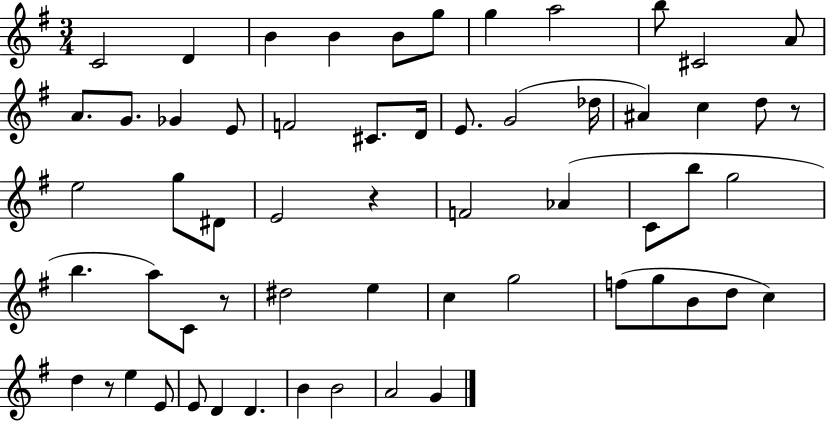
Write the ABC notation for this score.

X:1
T:
M:3/4
L:1/8
K:G
C4 D2 | B2 B2 B g | g2 a4 | b ^C4 A |
A3/2 G3/2 _G2 E | =F4 ^C3/2 D/2 | E3/2 (G4 _d/2 | ^A2) c2 d z |
e4 g ^D | E4 z2 | =F4 (_A2 | C b g4 |
b3 a) C z | ^d4 e2 | c2 g4 | (=f g B d c2) |
d2 z e2 E | E D2 D3 | B2 B4 | A4 G2 |]